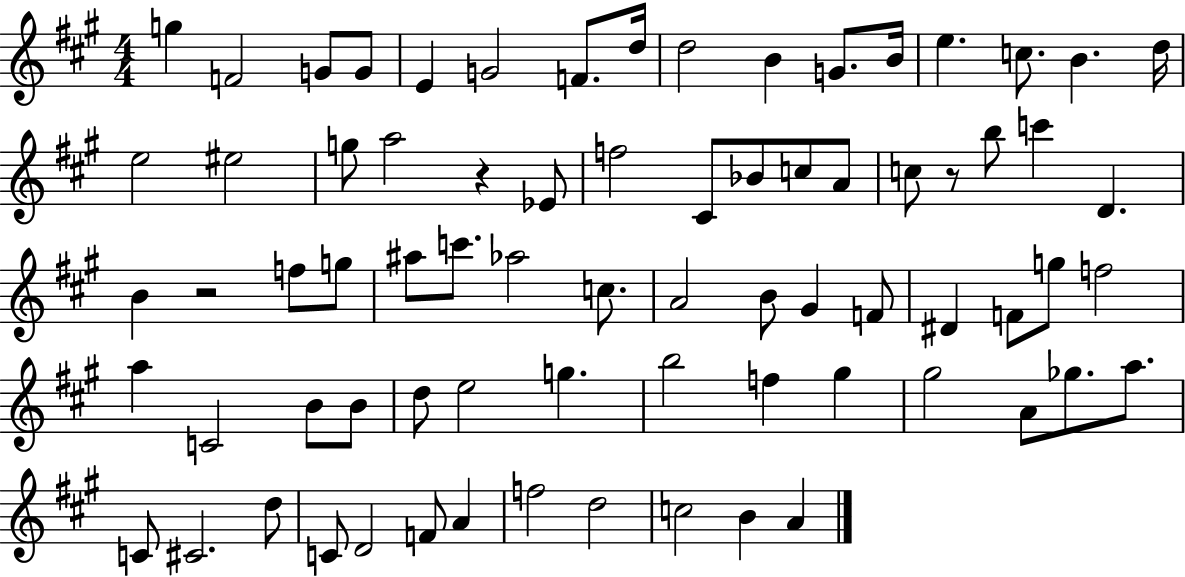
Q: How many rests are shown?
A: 3